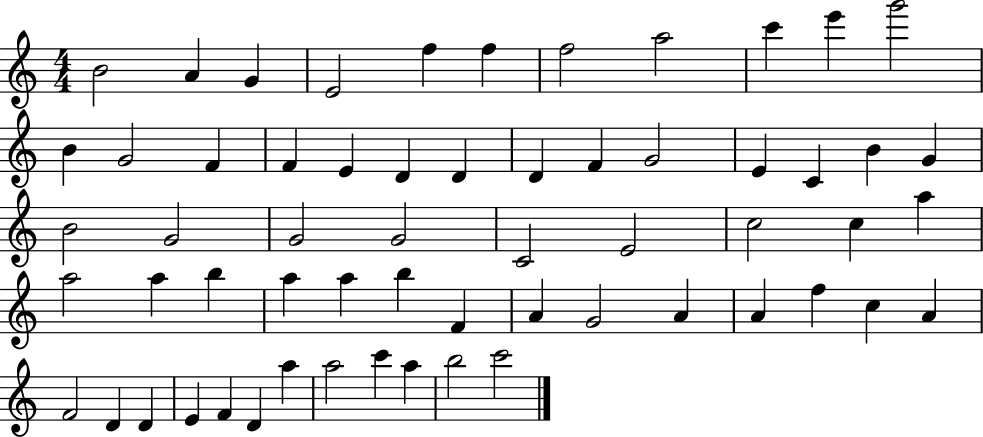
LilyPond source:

{
  \clef treble
  \numericTimeSignature
  \time 4/4
  \key c \major
  b'2 a'4 g'4 | e'2 f''4 f''4 | f''2 a''2 | c'''4 e'''4 g'''2 | \break b'4 g'2 f'4 | f'4 e'4 d'4 d'4 | d'4 f'4 g'2 | e'4 c'4 b'4 g'4 | \break b'2 g'2 | g'2 g'2 | c'2 e'2 | c''2 c''4 a''4 | \break a''2 a''4 b''4 | a''4 a''4 b''4 f'4 | a'4 g'2 a'4 | a'4 f''4 c''4 a'4 | \break f'2 d'4 d'4 | e'4 f'4 d'4 a''4 | a''2 c'''4 a''4 | b''2 c'''2 | \break \bar "|."
}